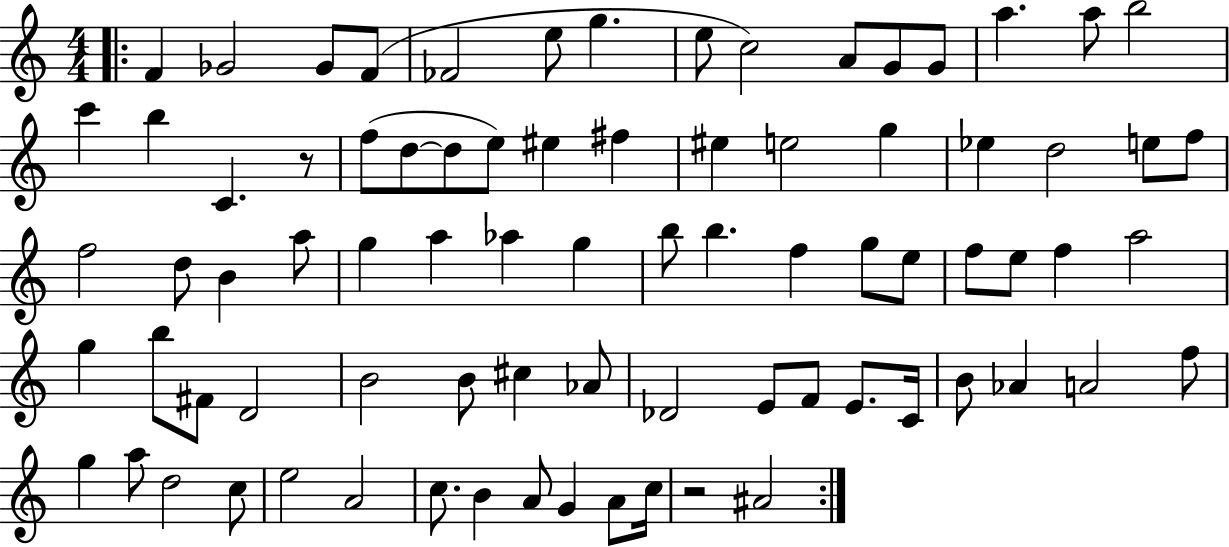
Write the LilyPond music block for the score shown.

{
  \clef treble
  \numericTimeSignature
  \time 4/4
  \key c \major
  \repeat volta 2 { \bar ".|:" f'4 ges'2 ges'8 f'8( | fes'2 e''8 g''4. | e''8 c''2) a'8 g'8 g'8 | a''4. a''8 b''2 | \break c'''4 b''4 c'4. r8 | f''8( d''8~ d''8 e''8) eis''4 fis''4 | eis''4 e''2 g''4 | ees''4 d''2 e''8 f''8 | \break f''2 d''8 b'4 a''8 | g''4 a''4 aes''4 g''4 | b''8 b''4. f''4 g''8 e''8 | f''8 e''8 f''4 a''2 | \break g''4 b''8 fis'8 d'2 | b'2 b'8 cis''4 aes'8 | des'2 e'8 f'8 e'8. c'16 | b'8 aes'4 a'2 f''8 | \break g''4 a''8 d''2 c''8 | e''2 a'2 | c''8. b'4 a'8 g'4 a'8 c''16 | r2 ais'2 | \break }
}